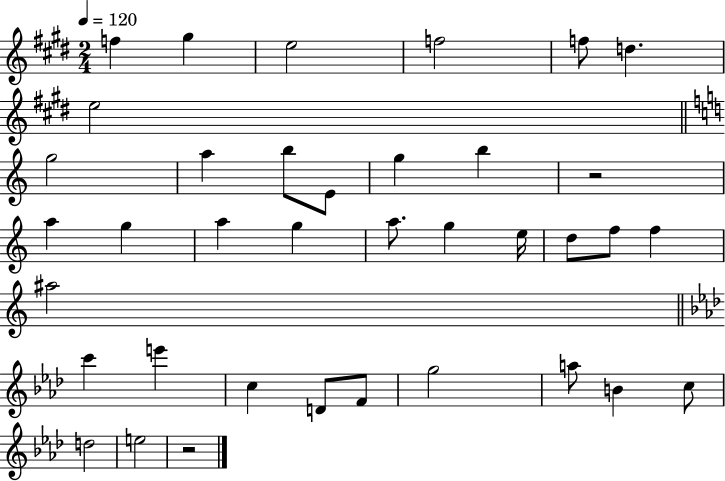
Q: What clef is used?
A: treble